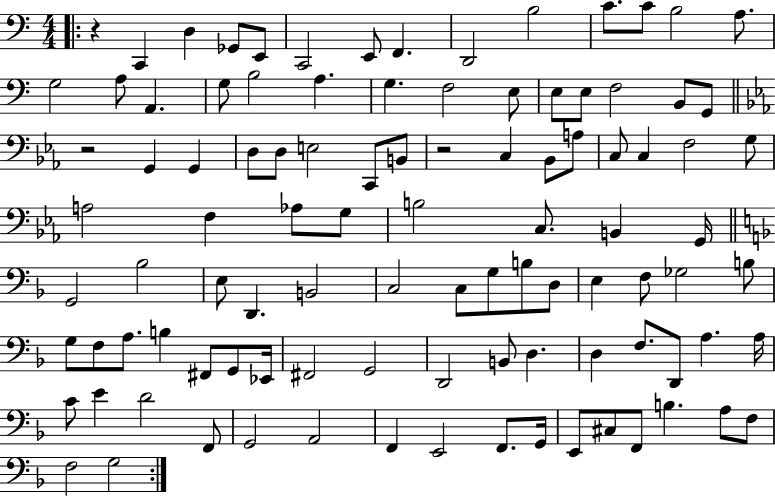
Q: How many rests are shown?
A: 3